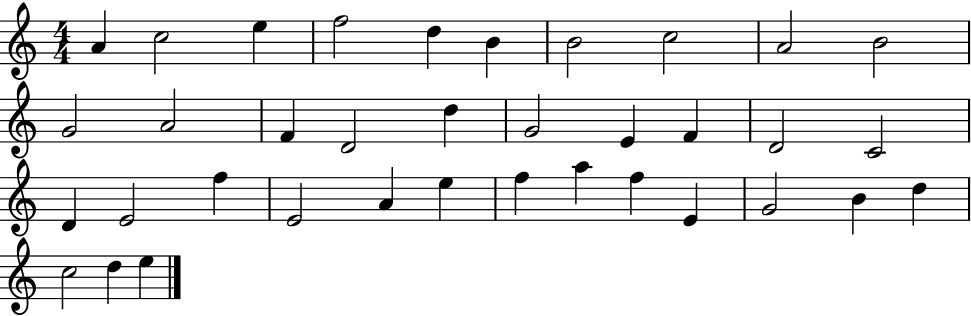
{
  \clef treble
  \numericTimeSignature
  \time 4/4
  \key c \major
  a'4 c''2 e''4 | f''2 d''4 b'4 | b'2 c''2 | a'2 b'2 | \break g'2 a'2 | f'4 d'2 d''4 | g'2 e'4 f'4 | d'2 c'2 | \break d'4 e'2 f''4 | e'2 a'4 e''4 | f''4 a''4 f''4 e'4 | g'2 b'4 d''4 | \break c''2 d''4 e''4 | \bar "|."
}